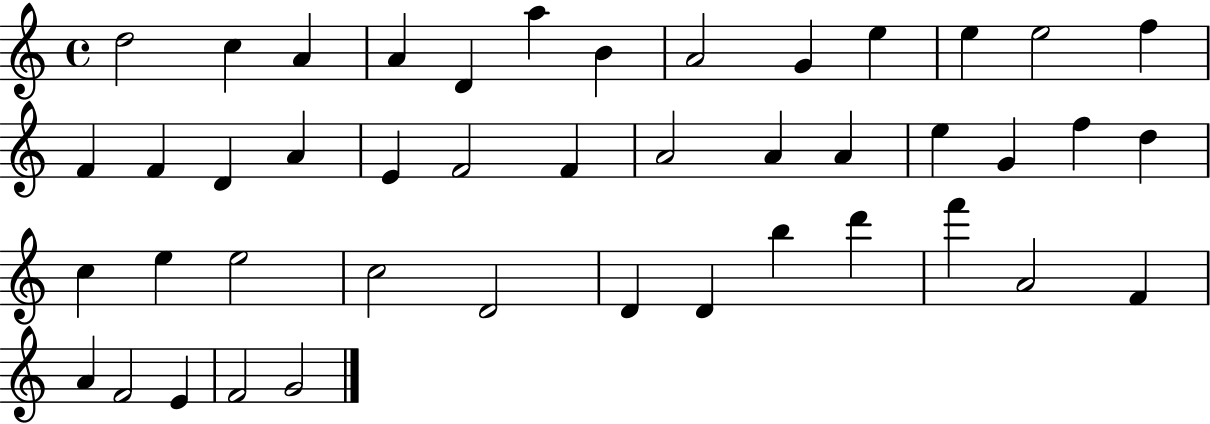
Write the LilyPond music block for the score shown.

{
  \clef treble
  \time 4/4
  \defaultTimeSignature
  \key c \major
  d''2 c''4 a'4 | a'4 d'4 a''4 b'4 | a'2 g'4 e''4 | e''4 e''2 f''4 | \break f'4 f'4 d'4 a'4 | e'4 f'2 f'4 | a'2 a'4 a'4 | e''4 g'4 f''4 d''4 | \break c''4 e''4 e''2 | c''2 d'2 | d'4 d'4 b''4 d'''4 | f'''4 a'2 f'4 | \break a'4 f'2 e'4 | f'2 g'2 | \bar "|."
}